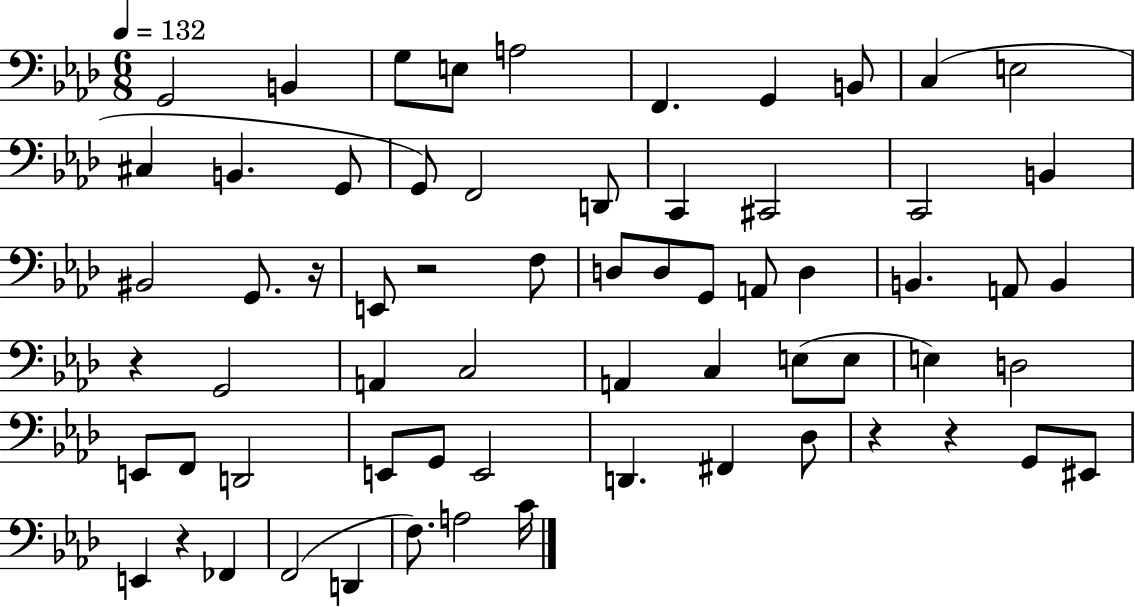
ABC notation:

X:1
T:
M:6/8
L:1/8
Q:1/4=132
K:Ab clef=bass
G,,4 =B,,2 | G, =E, =A,4 | F,,3 G,,2 =B,, | (C,2 =E,4 |
^C,2 =B,,3 G,, | G,,) F,,4 =D,, | C,,2 ^C,,4 | C,,4 =B,,2 |
^B,,4 G,,3/2 z/2 | =E,, z4 F, | =D, =D, G,, =A,, =D,2 | =B,,3 =A,, =B,,2 |
z2 G,,4 | =A,,2 C,4 | =A,,2 C,2 (=E, =E, | =E,2) =D,4 |
=E,, F,, =D,,4 | =E,, G,, =E,,4 | =D,,3 ^F,,2 _D, | z2 z2 G,, ^E,, |
=E,,2 z2 _F,,2 | (F,,4 =D,,2 | F,3/2) =A,4 C/2 |]